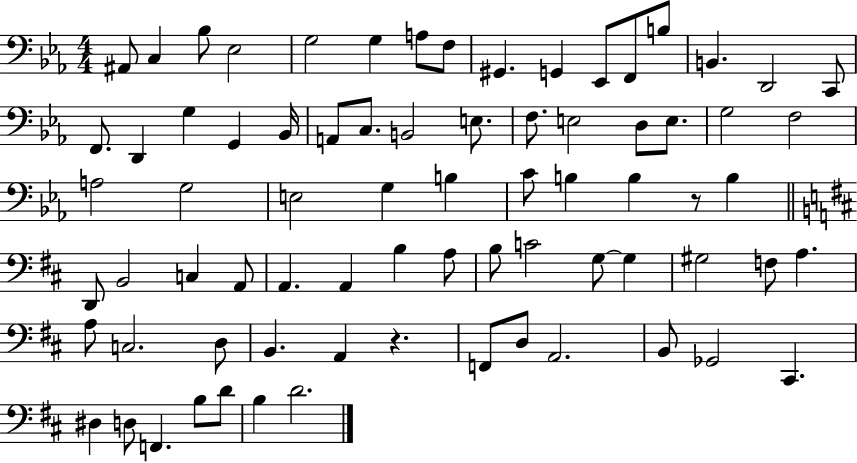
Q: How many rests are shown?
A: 2